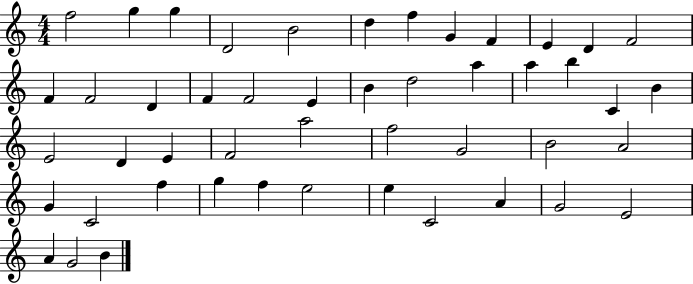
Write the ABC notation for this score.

X:1
T:
M:4/4
L:1/8
K:C
f4 g2 g2 | D4 B4 | d2 f2 G2 F2 | E2 D2 F4 |
F2 F4 D2 | F2 F4 E2 | B2 d4 a2 | a2 b2 C2 B2 |
E4 D2 E2 | F4 a4 | f4 G4 | B4 A4 |
G2 C4 f2 | g2 f2 e4 | e2 C4 A2 | G4 E4 |
A2 G4 B2 |]